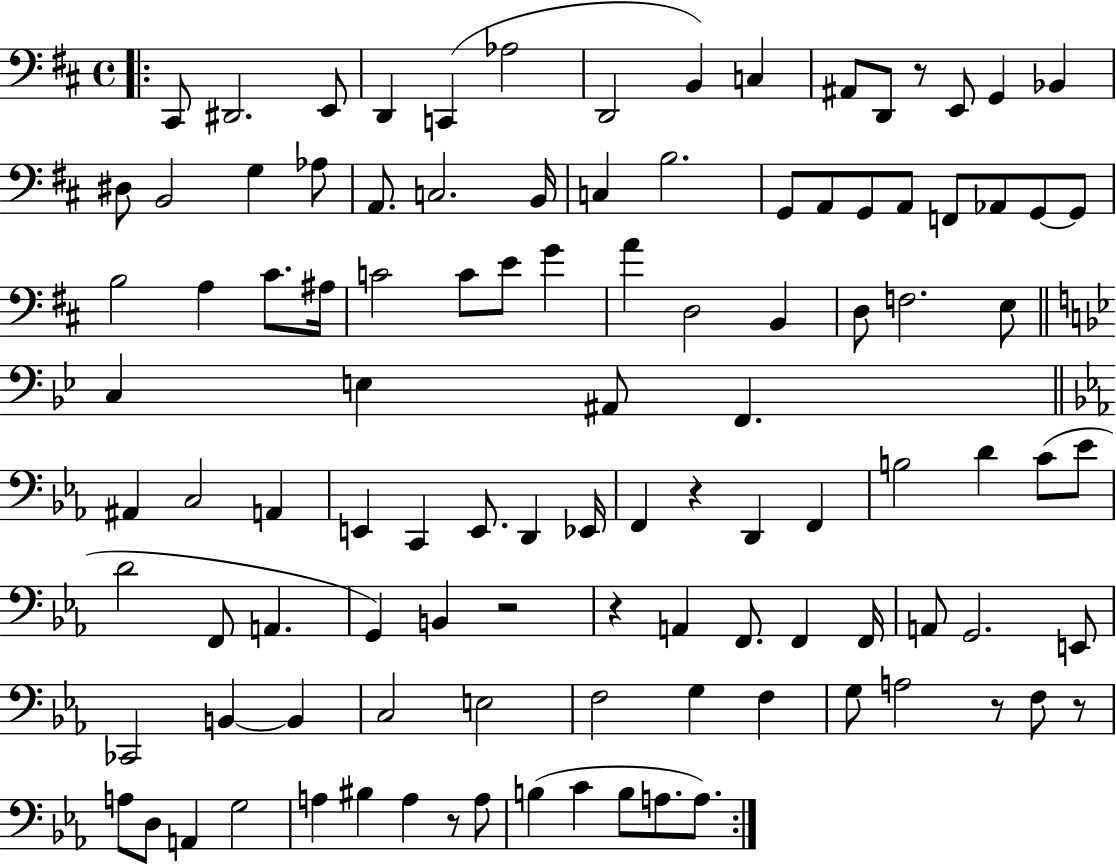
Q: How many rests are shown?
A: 7